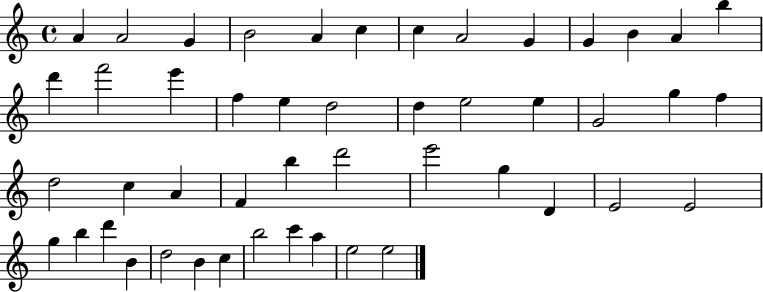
X:1
T:
M:C
L:1/8
K:C
A2 A4 G2 | B4 A2 c2 | c2 A4 G2 | G2 B2 A2 b2 |
d'2 f'4 e'2 | f2 e2 d4 | d2 e4 e2 | G4 g2 f2 |
d4 c2 A2 | F2 b2 d'4 | e'4 g2 D2 | E4 E4 |
g2 b2 d'2 B2 | d4 B2 c2 | b4 c'2 a2 | e4 e4 |]